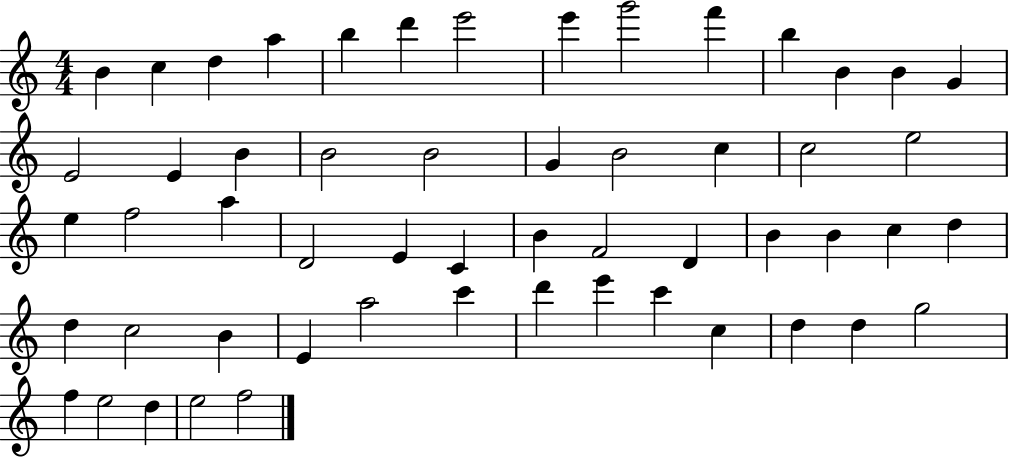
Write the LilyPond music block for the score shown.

{
  \clef treble
  \numericTimeSignature
  \time 4/4
  \key c \major
  b'4 c''4 d''4 a''4 | b''4 d'''4 e'''2 | e'''4 g'''2 f'''4 | b''4 b'4 b'4 g'4 | \break e'2 e'4 b'4 | b'2 b'2 | g'4 b'2 c''4 | c''2 e''2 | \break e''4 f''2 a''4 | d'2 e'4 c'4 | b'4 f'2 d'4 | b'4 b'4 c''4 d''4 | \break d''4 c''2 b'4 | e'4 a''2 c'''4 | d'''4 e'''4 c'''4 c''4 | d''4 d''4 g''2 | \break f''4 e''2 d''4 | e''2 f''2 | \bar "|."
}